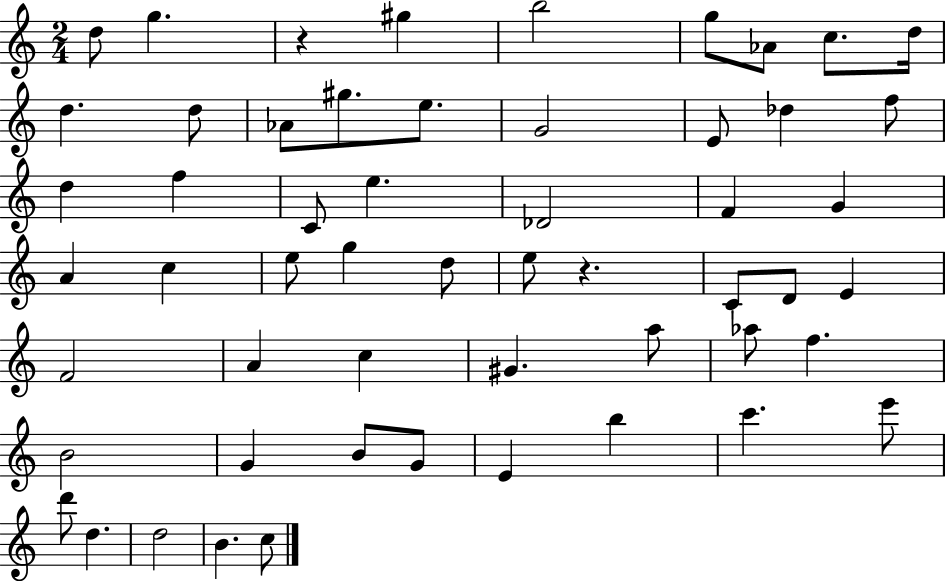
{
  \clef treble
  \numericTimeSignature
  \time 2/4
  \key c \major
  d''8 g''4. | r4 gis''4 | b''2 | g''8 aes'8 c''8. d''16 | \break d''4. d''8 | aes'8 gis''8. e''8. | g'2 | e'8 des''4 f''8 | \break d''4 f''4 | c'8 e''4. | des'2 | f'4 g'4 | \break a'4 c''4 | e''8 g''4 d''8 | e''8 r4. | c'8 d'8 e'4 | \break f'2 | a'4 c''4 | gis'4. a''8 | aes''8 f''4. | \break b'2 | g'4 b'8 g'8 | e'4 b''4 | c'''4. e'''8 | \break d'''8 d''4. | d''2 | b'4. c''8 | \bar "|."
}